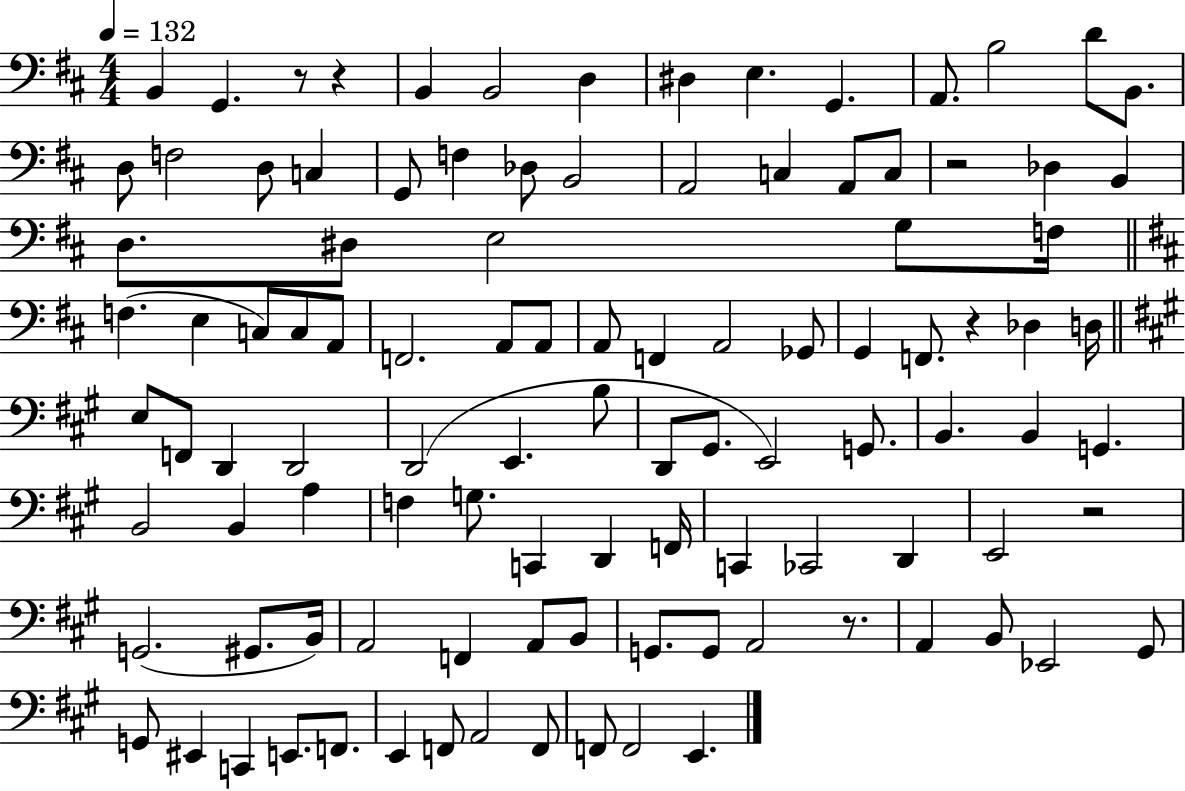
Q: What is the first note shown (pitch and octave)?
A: B2